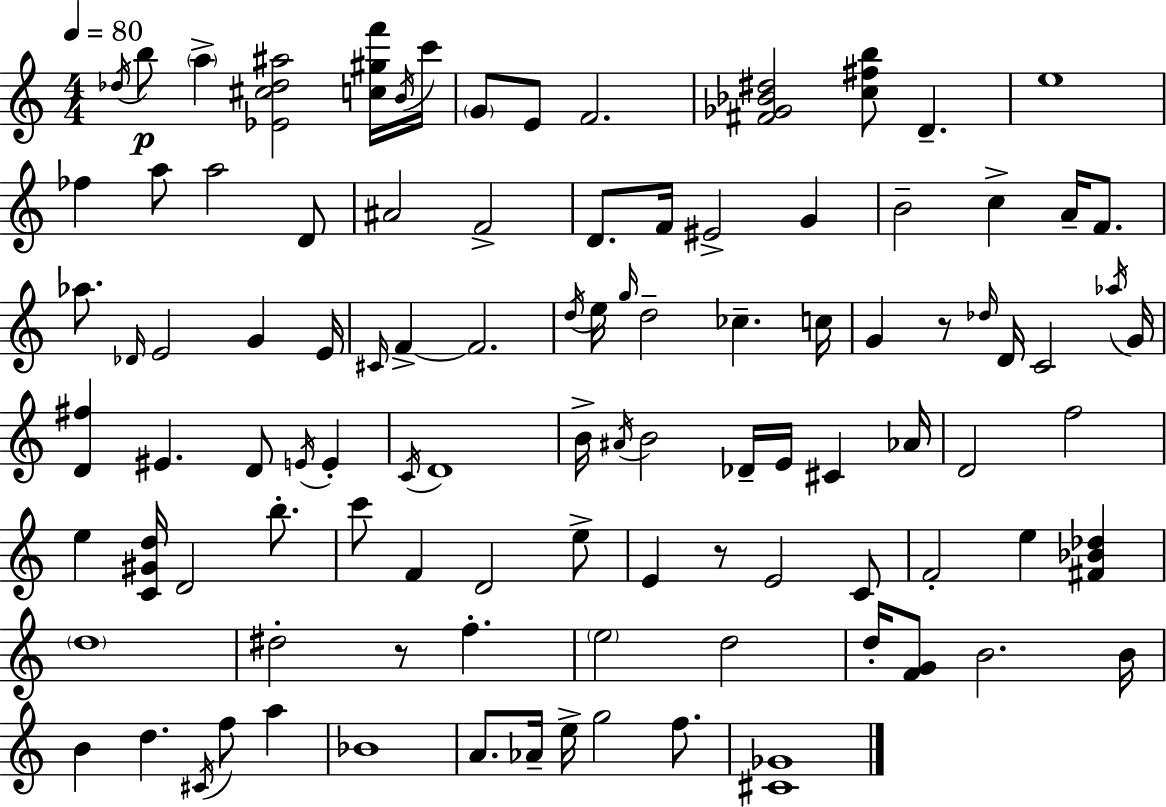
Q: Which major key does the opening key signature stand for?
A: C major